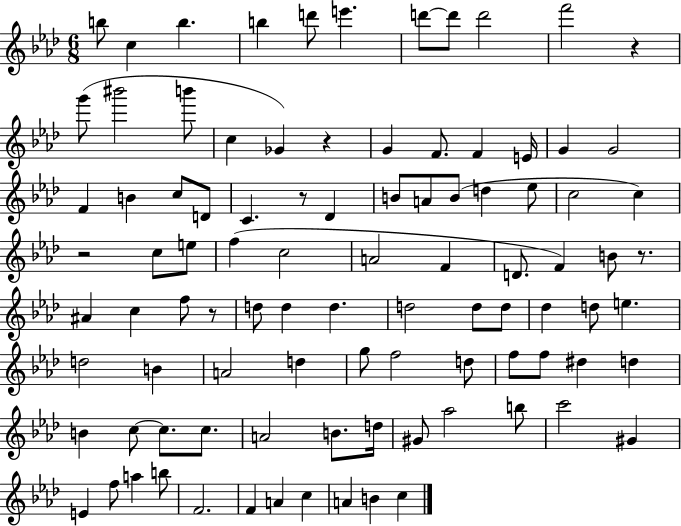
{
  \clef treble
  \numericTimeSignature
  \time 6/8
  \key aes \major
  b''8 c''4 b''4. | b''4 d'''8 e'''4. | d'''8~ d'''8 d'''2 | f'''2 r4 | \break g'''8( bis'''2 b'''8 | c''4 ges'4) r4 | g'4 f'8. f'4 e'16 | g'4 g'2 | \break f'4 b'4 c''8 d'8 | c'4. r8 des'4 | b'8 a'8 b'8( d''4 ees''8 | c''2 c''4) | \break r2 c''8 e''8 | f''4( c''2 | a'2 f'4 | d'8. f'4) b'8 r8. | \break ais'4 c''4 f''8 r8 | d''8 d''4 d''4. | d''2 d''8 d''8 | des''4 d''8 e''4. | \break d''2 b'4 | a'2 d''4 | g''8 f''2 d''8 | f''8 f''8 dis''4 d''4 | \break b'4 c''8~ c''8. c''8. | a'2 b'8. d''16 | gis'8 aes''2 b''8 | c'''2 gis'4 | \break e'4 f''8 a''4 b''8 | f'2. | f'4 a'4 c''4 | a'4 b'4 c''4 | \break \bar "|."
}